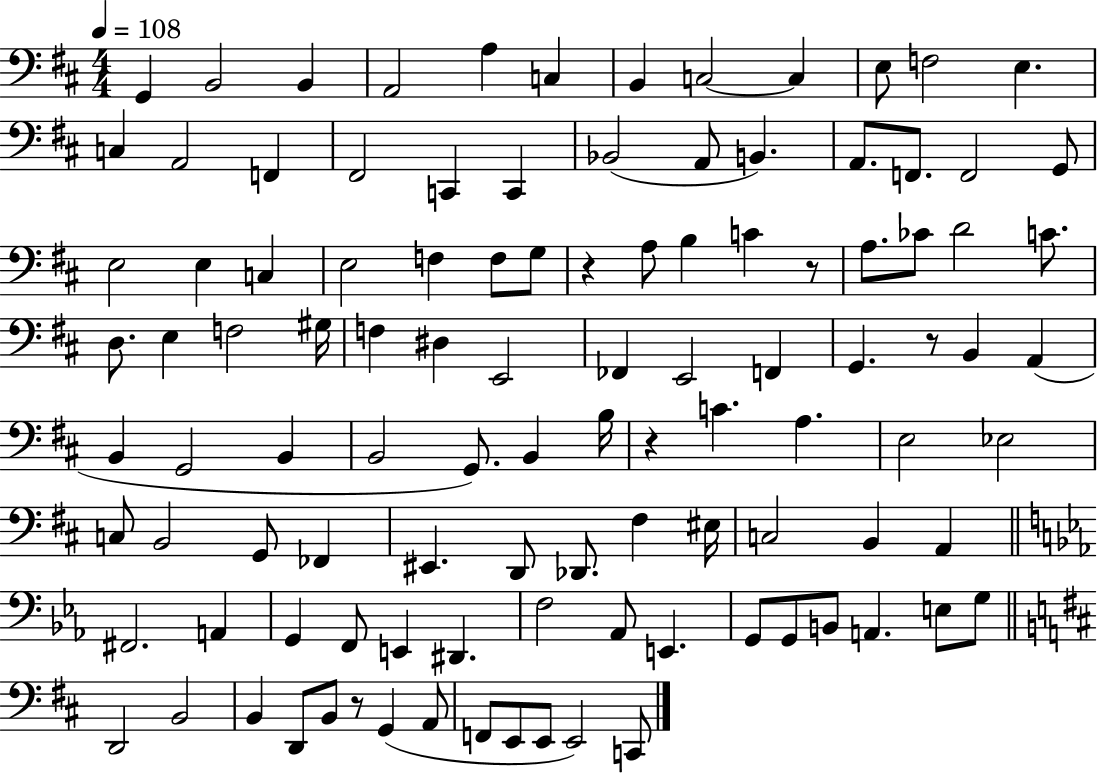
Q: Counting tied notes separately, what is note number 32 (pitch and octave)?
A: G3